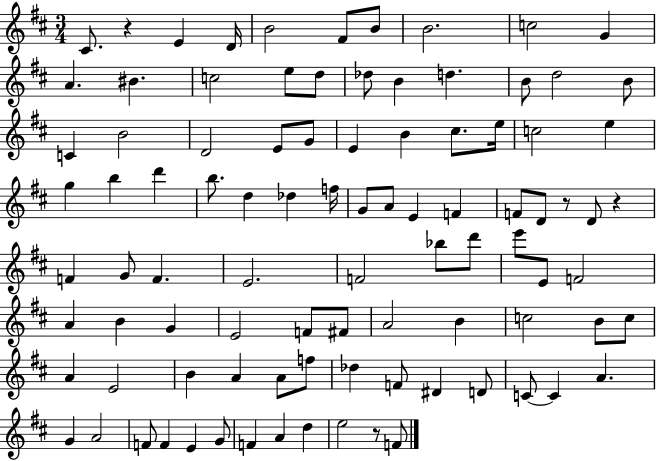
C#4/e. R/q E4/q D4/s B4/h F#4/e B4/e B4/h. C5/h G4/q A4/q. B#4/q. C5/h E5/e D5/e Db5/e B4/q D5/q. B4/e D5/h B4/e C4/q B4/h D4/h E4/e G4/e E4/q B4/q C#5/e. E5/s C5/h E5/q G5/q B5/q D6/q B5/e. D5/q Db5/q F5/s G4/e A4/e E4/q F4/q F4/e D4/e R/e D4/e R/q F4/q G4/e F4/q. E4/h. F4/h Bb5/e D6/e E6/e E4/e F4/h A4/q B4/q G4/q E4/h F4/e F#4/e A4/h B4/q C5/h B4/e C5/e A4/q E4/h B4/q A4/q A4/e F5/e Db5/q F4/e D#4/q D4/e C4/e C4/q A4/q. G4/q A4/h F4/e F4/q E4/q G4/e F4/q A4/q D5/q E5/h R/e F4/e